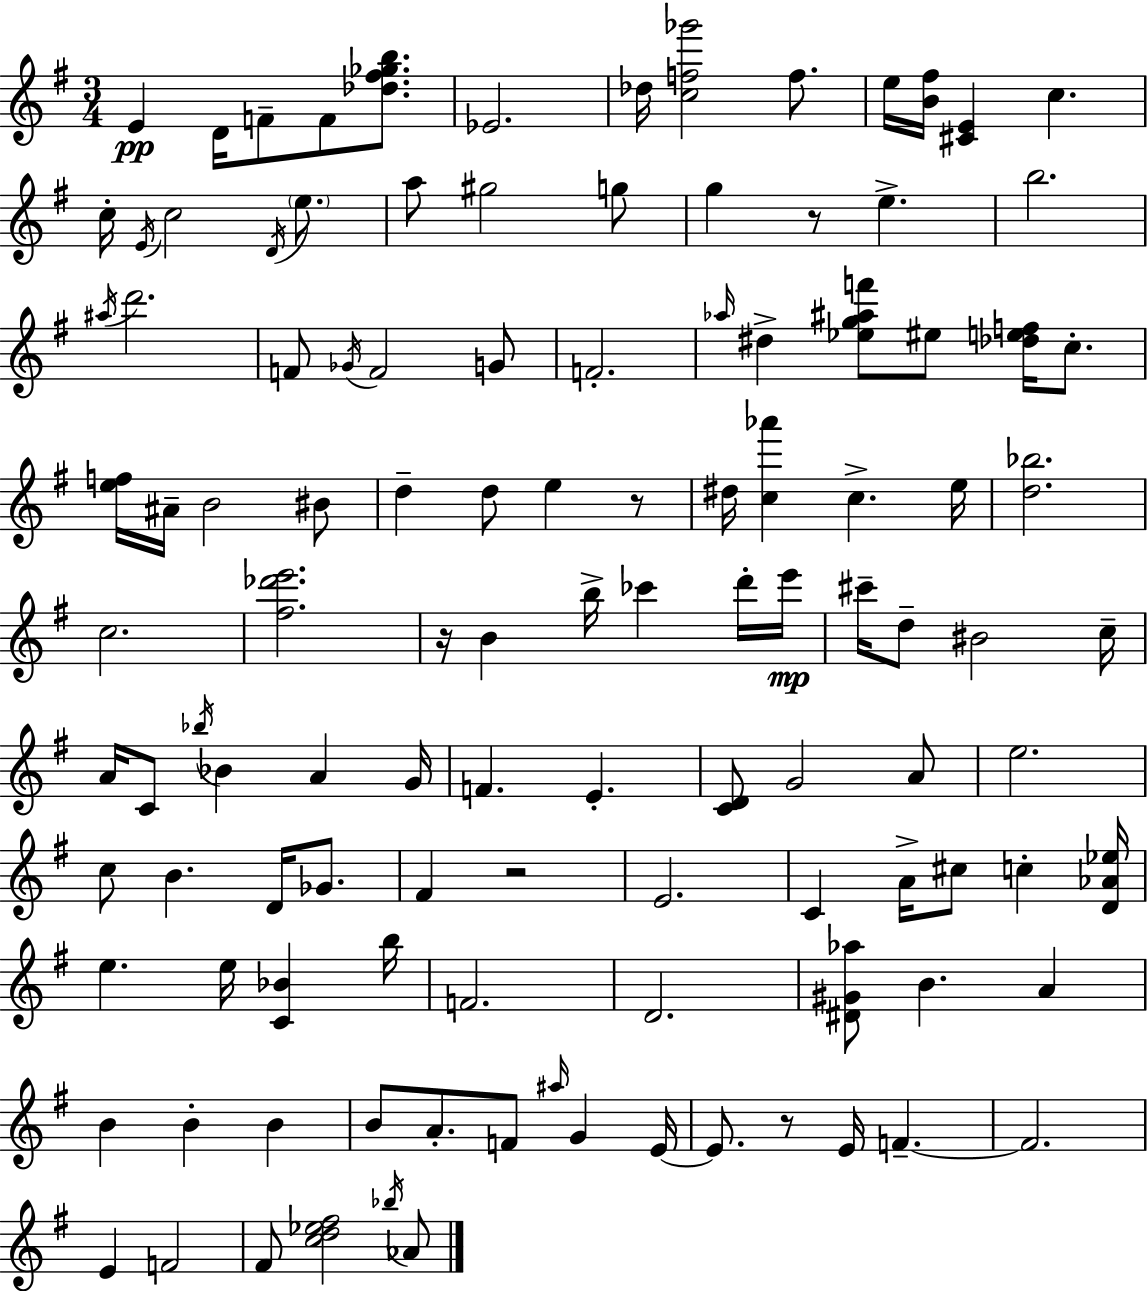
{
  \clef treble
  \numericTimeSignature
  \time 3/4
  \key e \minor
  e'4\pp d'16 f'8-- f'8 <des'' fis'' ges'' b''>8. | ees'2. | des''16 <c'' f'' ges'''>2 f''8. | e''16 <b' fis''>16 <cis' e'>4 c''4. | \break c''16-. \acciaccatura { e'16 } c''2 \acciaccatura { d'16 } \parenthesize e''8. | a''8 gis''2 g''8 | g''4 r8 e''4.-> | b''2. | \break \acciaccatura { ais''16 } d'''2. | f'8 \acciaccatura { ges'16 } f'2 g'8 | f'2.-. | \grace { aes''16 } dis''4-> <ees'' g'' ais'' f'''>8 eis''8 <des'' e'' f''>16 c''8.-. | \break <e'' f''>16 ais'16-- b'2 bis'8 | d''4-- d''8 e''4 r8 | dis''16 <c'' aes'''>4 c''4.-> e''16 | <d'' bes''>2. | \break c''2. | <fis'' des''' e'''>2. | r16 b'4 b''16-> ces'''4 d'''16-. e'''16\mp | cis'''16-- d''8-- bis'2 c''16-- | \break a'16 c'8 \acciaccatura { bes''16 } bes'4 a'4 g'16 | f'4. e'4.-. | <c' d'>8 g'2 a'8 | e''2. | \break c''8 b'4. d'16 ges'8. | fis'4 r2 | e'2. | c'4 a'16-> cis''8 c''4-. <d' aes' ees''>16 | \break e''4. e''16 <c' bes'>4 b''16 | f'2. | d'2. | <dis' gis' aes''>8 b'4. a'4 | \break b'4 b'4-. b'4 | b'8 a'8.-. f'8 \grace { ais''16 } g'4 e'16~ | e'8. r8 e'16 f'4.--~ | f'2. | \break e'4 f'2 | fis'8 <c'' d'' ees'' fis''>2 \acciaccatura { bes''16 } aes'8 | \bar "|."
}